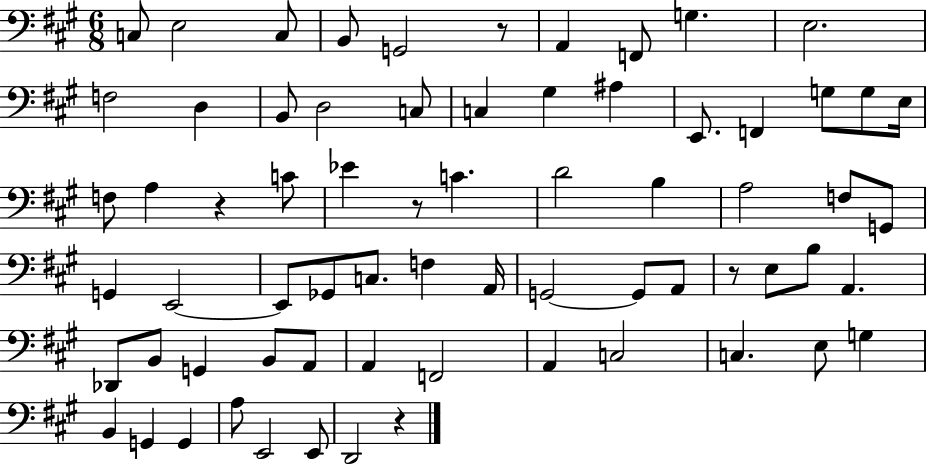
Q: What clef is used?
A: bass